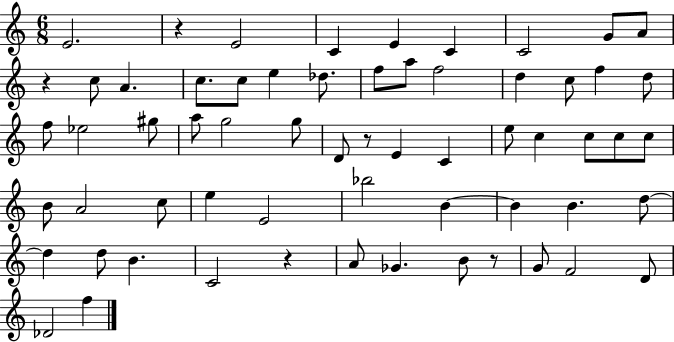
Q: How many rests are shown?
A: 5